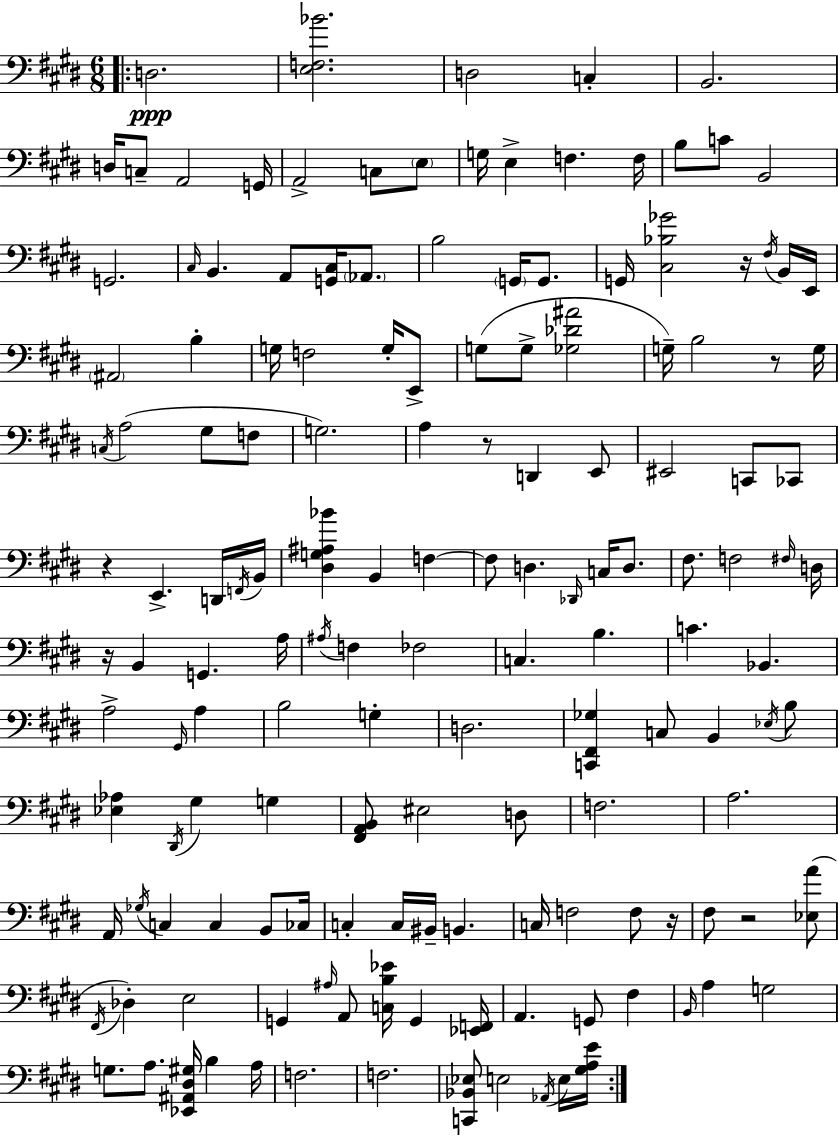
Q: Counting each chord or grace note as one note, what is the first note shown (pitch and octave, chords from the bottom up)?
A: D3